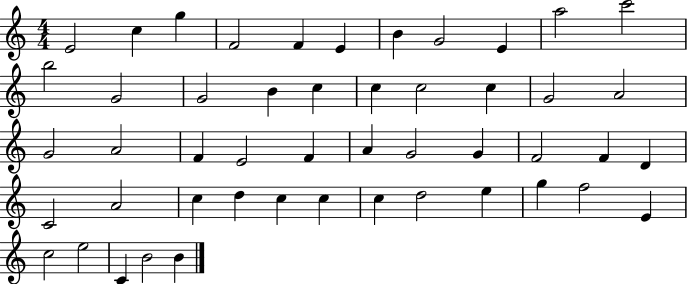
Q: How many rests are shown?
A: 0